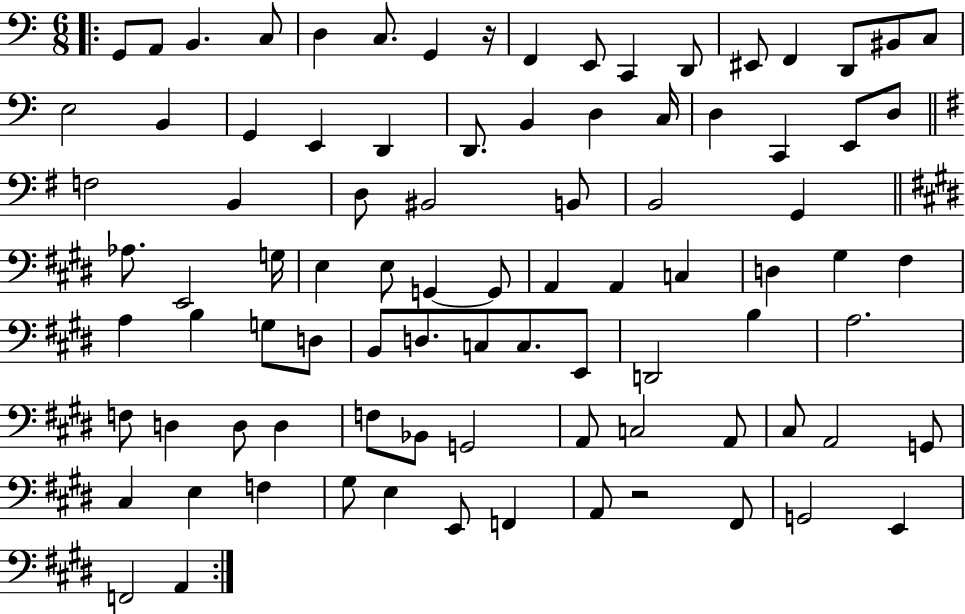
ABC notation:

X:1
T:
M:6/8
L:1/8
K:C clef=bass
|: G,, A,, B,,3 C, | D,2 C,3/2 G,,2 z/2 | F,,2 E,, C,,2 D,, | ^E,, F,,2 D,, ^B,, C, |
E,4 B,,2 | G,,2 E,,2 D,,2 | D,,3/2 B,,2 D,2 C,/2 | D,2 C,,2 E,, D, ||
K:G clef=bass
=F,4 B,,2 | D, ^B,,4 =B,, | B,,4 G,,2 ||
K:E clef=bass
_A,3/2 E,,4 =G,/2 | E,2 E, =G,,2- =G,, | A,,2 A,,2 =C,2 | =D,2 G,2 F,2 |
A,2 B,2 =G, =D, | B,, =D,3/2 =C, =C,3/2 E,, | =D,,4 B,2 | A,6 |
=F, =D,2 =D, =D,2 | =F, _B,, =G,,4 | A,, =C,4 A,, | C, A,,4 =G,, |
C,2 E,2 =F,2 | G, E,2 E,, =F,,2 | A,, z4 F,, | =G,,4 E,,2 |
=F,,4 A,,2 :|